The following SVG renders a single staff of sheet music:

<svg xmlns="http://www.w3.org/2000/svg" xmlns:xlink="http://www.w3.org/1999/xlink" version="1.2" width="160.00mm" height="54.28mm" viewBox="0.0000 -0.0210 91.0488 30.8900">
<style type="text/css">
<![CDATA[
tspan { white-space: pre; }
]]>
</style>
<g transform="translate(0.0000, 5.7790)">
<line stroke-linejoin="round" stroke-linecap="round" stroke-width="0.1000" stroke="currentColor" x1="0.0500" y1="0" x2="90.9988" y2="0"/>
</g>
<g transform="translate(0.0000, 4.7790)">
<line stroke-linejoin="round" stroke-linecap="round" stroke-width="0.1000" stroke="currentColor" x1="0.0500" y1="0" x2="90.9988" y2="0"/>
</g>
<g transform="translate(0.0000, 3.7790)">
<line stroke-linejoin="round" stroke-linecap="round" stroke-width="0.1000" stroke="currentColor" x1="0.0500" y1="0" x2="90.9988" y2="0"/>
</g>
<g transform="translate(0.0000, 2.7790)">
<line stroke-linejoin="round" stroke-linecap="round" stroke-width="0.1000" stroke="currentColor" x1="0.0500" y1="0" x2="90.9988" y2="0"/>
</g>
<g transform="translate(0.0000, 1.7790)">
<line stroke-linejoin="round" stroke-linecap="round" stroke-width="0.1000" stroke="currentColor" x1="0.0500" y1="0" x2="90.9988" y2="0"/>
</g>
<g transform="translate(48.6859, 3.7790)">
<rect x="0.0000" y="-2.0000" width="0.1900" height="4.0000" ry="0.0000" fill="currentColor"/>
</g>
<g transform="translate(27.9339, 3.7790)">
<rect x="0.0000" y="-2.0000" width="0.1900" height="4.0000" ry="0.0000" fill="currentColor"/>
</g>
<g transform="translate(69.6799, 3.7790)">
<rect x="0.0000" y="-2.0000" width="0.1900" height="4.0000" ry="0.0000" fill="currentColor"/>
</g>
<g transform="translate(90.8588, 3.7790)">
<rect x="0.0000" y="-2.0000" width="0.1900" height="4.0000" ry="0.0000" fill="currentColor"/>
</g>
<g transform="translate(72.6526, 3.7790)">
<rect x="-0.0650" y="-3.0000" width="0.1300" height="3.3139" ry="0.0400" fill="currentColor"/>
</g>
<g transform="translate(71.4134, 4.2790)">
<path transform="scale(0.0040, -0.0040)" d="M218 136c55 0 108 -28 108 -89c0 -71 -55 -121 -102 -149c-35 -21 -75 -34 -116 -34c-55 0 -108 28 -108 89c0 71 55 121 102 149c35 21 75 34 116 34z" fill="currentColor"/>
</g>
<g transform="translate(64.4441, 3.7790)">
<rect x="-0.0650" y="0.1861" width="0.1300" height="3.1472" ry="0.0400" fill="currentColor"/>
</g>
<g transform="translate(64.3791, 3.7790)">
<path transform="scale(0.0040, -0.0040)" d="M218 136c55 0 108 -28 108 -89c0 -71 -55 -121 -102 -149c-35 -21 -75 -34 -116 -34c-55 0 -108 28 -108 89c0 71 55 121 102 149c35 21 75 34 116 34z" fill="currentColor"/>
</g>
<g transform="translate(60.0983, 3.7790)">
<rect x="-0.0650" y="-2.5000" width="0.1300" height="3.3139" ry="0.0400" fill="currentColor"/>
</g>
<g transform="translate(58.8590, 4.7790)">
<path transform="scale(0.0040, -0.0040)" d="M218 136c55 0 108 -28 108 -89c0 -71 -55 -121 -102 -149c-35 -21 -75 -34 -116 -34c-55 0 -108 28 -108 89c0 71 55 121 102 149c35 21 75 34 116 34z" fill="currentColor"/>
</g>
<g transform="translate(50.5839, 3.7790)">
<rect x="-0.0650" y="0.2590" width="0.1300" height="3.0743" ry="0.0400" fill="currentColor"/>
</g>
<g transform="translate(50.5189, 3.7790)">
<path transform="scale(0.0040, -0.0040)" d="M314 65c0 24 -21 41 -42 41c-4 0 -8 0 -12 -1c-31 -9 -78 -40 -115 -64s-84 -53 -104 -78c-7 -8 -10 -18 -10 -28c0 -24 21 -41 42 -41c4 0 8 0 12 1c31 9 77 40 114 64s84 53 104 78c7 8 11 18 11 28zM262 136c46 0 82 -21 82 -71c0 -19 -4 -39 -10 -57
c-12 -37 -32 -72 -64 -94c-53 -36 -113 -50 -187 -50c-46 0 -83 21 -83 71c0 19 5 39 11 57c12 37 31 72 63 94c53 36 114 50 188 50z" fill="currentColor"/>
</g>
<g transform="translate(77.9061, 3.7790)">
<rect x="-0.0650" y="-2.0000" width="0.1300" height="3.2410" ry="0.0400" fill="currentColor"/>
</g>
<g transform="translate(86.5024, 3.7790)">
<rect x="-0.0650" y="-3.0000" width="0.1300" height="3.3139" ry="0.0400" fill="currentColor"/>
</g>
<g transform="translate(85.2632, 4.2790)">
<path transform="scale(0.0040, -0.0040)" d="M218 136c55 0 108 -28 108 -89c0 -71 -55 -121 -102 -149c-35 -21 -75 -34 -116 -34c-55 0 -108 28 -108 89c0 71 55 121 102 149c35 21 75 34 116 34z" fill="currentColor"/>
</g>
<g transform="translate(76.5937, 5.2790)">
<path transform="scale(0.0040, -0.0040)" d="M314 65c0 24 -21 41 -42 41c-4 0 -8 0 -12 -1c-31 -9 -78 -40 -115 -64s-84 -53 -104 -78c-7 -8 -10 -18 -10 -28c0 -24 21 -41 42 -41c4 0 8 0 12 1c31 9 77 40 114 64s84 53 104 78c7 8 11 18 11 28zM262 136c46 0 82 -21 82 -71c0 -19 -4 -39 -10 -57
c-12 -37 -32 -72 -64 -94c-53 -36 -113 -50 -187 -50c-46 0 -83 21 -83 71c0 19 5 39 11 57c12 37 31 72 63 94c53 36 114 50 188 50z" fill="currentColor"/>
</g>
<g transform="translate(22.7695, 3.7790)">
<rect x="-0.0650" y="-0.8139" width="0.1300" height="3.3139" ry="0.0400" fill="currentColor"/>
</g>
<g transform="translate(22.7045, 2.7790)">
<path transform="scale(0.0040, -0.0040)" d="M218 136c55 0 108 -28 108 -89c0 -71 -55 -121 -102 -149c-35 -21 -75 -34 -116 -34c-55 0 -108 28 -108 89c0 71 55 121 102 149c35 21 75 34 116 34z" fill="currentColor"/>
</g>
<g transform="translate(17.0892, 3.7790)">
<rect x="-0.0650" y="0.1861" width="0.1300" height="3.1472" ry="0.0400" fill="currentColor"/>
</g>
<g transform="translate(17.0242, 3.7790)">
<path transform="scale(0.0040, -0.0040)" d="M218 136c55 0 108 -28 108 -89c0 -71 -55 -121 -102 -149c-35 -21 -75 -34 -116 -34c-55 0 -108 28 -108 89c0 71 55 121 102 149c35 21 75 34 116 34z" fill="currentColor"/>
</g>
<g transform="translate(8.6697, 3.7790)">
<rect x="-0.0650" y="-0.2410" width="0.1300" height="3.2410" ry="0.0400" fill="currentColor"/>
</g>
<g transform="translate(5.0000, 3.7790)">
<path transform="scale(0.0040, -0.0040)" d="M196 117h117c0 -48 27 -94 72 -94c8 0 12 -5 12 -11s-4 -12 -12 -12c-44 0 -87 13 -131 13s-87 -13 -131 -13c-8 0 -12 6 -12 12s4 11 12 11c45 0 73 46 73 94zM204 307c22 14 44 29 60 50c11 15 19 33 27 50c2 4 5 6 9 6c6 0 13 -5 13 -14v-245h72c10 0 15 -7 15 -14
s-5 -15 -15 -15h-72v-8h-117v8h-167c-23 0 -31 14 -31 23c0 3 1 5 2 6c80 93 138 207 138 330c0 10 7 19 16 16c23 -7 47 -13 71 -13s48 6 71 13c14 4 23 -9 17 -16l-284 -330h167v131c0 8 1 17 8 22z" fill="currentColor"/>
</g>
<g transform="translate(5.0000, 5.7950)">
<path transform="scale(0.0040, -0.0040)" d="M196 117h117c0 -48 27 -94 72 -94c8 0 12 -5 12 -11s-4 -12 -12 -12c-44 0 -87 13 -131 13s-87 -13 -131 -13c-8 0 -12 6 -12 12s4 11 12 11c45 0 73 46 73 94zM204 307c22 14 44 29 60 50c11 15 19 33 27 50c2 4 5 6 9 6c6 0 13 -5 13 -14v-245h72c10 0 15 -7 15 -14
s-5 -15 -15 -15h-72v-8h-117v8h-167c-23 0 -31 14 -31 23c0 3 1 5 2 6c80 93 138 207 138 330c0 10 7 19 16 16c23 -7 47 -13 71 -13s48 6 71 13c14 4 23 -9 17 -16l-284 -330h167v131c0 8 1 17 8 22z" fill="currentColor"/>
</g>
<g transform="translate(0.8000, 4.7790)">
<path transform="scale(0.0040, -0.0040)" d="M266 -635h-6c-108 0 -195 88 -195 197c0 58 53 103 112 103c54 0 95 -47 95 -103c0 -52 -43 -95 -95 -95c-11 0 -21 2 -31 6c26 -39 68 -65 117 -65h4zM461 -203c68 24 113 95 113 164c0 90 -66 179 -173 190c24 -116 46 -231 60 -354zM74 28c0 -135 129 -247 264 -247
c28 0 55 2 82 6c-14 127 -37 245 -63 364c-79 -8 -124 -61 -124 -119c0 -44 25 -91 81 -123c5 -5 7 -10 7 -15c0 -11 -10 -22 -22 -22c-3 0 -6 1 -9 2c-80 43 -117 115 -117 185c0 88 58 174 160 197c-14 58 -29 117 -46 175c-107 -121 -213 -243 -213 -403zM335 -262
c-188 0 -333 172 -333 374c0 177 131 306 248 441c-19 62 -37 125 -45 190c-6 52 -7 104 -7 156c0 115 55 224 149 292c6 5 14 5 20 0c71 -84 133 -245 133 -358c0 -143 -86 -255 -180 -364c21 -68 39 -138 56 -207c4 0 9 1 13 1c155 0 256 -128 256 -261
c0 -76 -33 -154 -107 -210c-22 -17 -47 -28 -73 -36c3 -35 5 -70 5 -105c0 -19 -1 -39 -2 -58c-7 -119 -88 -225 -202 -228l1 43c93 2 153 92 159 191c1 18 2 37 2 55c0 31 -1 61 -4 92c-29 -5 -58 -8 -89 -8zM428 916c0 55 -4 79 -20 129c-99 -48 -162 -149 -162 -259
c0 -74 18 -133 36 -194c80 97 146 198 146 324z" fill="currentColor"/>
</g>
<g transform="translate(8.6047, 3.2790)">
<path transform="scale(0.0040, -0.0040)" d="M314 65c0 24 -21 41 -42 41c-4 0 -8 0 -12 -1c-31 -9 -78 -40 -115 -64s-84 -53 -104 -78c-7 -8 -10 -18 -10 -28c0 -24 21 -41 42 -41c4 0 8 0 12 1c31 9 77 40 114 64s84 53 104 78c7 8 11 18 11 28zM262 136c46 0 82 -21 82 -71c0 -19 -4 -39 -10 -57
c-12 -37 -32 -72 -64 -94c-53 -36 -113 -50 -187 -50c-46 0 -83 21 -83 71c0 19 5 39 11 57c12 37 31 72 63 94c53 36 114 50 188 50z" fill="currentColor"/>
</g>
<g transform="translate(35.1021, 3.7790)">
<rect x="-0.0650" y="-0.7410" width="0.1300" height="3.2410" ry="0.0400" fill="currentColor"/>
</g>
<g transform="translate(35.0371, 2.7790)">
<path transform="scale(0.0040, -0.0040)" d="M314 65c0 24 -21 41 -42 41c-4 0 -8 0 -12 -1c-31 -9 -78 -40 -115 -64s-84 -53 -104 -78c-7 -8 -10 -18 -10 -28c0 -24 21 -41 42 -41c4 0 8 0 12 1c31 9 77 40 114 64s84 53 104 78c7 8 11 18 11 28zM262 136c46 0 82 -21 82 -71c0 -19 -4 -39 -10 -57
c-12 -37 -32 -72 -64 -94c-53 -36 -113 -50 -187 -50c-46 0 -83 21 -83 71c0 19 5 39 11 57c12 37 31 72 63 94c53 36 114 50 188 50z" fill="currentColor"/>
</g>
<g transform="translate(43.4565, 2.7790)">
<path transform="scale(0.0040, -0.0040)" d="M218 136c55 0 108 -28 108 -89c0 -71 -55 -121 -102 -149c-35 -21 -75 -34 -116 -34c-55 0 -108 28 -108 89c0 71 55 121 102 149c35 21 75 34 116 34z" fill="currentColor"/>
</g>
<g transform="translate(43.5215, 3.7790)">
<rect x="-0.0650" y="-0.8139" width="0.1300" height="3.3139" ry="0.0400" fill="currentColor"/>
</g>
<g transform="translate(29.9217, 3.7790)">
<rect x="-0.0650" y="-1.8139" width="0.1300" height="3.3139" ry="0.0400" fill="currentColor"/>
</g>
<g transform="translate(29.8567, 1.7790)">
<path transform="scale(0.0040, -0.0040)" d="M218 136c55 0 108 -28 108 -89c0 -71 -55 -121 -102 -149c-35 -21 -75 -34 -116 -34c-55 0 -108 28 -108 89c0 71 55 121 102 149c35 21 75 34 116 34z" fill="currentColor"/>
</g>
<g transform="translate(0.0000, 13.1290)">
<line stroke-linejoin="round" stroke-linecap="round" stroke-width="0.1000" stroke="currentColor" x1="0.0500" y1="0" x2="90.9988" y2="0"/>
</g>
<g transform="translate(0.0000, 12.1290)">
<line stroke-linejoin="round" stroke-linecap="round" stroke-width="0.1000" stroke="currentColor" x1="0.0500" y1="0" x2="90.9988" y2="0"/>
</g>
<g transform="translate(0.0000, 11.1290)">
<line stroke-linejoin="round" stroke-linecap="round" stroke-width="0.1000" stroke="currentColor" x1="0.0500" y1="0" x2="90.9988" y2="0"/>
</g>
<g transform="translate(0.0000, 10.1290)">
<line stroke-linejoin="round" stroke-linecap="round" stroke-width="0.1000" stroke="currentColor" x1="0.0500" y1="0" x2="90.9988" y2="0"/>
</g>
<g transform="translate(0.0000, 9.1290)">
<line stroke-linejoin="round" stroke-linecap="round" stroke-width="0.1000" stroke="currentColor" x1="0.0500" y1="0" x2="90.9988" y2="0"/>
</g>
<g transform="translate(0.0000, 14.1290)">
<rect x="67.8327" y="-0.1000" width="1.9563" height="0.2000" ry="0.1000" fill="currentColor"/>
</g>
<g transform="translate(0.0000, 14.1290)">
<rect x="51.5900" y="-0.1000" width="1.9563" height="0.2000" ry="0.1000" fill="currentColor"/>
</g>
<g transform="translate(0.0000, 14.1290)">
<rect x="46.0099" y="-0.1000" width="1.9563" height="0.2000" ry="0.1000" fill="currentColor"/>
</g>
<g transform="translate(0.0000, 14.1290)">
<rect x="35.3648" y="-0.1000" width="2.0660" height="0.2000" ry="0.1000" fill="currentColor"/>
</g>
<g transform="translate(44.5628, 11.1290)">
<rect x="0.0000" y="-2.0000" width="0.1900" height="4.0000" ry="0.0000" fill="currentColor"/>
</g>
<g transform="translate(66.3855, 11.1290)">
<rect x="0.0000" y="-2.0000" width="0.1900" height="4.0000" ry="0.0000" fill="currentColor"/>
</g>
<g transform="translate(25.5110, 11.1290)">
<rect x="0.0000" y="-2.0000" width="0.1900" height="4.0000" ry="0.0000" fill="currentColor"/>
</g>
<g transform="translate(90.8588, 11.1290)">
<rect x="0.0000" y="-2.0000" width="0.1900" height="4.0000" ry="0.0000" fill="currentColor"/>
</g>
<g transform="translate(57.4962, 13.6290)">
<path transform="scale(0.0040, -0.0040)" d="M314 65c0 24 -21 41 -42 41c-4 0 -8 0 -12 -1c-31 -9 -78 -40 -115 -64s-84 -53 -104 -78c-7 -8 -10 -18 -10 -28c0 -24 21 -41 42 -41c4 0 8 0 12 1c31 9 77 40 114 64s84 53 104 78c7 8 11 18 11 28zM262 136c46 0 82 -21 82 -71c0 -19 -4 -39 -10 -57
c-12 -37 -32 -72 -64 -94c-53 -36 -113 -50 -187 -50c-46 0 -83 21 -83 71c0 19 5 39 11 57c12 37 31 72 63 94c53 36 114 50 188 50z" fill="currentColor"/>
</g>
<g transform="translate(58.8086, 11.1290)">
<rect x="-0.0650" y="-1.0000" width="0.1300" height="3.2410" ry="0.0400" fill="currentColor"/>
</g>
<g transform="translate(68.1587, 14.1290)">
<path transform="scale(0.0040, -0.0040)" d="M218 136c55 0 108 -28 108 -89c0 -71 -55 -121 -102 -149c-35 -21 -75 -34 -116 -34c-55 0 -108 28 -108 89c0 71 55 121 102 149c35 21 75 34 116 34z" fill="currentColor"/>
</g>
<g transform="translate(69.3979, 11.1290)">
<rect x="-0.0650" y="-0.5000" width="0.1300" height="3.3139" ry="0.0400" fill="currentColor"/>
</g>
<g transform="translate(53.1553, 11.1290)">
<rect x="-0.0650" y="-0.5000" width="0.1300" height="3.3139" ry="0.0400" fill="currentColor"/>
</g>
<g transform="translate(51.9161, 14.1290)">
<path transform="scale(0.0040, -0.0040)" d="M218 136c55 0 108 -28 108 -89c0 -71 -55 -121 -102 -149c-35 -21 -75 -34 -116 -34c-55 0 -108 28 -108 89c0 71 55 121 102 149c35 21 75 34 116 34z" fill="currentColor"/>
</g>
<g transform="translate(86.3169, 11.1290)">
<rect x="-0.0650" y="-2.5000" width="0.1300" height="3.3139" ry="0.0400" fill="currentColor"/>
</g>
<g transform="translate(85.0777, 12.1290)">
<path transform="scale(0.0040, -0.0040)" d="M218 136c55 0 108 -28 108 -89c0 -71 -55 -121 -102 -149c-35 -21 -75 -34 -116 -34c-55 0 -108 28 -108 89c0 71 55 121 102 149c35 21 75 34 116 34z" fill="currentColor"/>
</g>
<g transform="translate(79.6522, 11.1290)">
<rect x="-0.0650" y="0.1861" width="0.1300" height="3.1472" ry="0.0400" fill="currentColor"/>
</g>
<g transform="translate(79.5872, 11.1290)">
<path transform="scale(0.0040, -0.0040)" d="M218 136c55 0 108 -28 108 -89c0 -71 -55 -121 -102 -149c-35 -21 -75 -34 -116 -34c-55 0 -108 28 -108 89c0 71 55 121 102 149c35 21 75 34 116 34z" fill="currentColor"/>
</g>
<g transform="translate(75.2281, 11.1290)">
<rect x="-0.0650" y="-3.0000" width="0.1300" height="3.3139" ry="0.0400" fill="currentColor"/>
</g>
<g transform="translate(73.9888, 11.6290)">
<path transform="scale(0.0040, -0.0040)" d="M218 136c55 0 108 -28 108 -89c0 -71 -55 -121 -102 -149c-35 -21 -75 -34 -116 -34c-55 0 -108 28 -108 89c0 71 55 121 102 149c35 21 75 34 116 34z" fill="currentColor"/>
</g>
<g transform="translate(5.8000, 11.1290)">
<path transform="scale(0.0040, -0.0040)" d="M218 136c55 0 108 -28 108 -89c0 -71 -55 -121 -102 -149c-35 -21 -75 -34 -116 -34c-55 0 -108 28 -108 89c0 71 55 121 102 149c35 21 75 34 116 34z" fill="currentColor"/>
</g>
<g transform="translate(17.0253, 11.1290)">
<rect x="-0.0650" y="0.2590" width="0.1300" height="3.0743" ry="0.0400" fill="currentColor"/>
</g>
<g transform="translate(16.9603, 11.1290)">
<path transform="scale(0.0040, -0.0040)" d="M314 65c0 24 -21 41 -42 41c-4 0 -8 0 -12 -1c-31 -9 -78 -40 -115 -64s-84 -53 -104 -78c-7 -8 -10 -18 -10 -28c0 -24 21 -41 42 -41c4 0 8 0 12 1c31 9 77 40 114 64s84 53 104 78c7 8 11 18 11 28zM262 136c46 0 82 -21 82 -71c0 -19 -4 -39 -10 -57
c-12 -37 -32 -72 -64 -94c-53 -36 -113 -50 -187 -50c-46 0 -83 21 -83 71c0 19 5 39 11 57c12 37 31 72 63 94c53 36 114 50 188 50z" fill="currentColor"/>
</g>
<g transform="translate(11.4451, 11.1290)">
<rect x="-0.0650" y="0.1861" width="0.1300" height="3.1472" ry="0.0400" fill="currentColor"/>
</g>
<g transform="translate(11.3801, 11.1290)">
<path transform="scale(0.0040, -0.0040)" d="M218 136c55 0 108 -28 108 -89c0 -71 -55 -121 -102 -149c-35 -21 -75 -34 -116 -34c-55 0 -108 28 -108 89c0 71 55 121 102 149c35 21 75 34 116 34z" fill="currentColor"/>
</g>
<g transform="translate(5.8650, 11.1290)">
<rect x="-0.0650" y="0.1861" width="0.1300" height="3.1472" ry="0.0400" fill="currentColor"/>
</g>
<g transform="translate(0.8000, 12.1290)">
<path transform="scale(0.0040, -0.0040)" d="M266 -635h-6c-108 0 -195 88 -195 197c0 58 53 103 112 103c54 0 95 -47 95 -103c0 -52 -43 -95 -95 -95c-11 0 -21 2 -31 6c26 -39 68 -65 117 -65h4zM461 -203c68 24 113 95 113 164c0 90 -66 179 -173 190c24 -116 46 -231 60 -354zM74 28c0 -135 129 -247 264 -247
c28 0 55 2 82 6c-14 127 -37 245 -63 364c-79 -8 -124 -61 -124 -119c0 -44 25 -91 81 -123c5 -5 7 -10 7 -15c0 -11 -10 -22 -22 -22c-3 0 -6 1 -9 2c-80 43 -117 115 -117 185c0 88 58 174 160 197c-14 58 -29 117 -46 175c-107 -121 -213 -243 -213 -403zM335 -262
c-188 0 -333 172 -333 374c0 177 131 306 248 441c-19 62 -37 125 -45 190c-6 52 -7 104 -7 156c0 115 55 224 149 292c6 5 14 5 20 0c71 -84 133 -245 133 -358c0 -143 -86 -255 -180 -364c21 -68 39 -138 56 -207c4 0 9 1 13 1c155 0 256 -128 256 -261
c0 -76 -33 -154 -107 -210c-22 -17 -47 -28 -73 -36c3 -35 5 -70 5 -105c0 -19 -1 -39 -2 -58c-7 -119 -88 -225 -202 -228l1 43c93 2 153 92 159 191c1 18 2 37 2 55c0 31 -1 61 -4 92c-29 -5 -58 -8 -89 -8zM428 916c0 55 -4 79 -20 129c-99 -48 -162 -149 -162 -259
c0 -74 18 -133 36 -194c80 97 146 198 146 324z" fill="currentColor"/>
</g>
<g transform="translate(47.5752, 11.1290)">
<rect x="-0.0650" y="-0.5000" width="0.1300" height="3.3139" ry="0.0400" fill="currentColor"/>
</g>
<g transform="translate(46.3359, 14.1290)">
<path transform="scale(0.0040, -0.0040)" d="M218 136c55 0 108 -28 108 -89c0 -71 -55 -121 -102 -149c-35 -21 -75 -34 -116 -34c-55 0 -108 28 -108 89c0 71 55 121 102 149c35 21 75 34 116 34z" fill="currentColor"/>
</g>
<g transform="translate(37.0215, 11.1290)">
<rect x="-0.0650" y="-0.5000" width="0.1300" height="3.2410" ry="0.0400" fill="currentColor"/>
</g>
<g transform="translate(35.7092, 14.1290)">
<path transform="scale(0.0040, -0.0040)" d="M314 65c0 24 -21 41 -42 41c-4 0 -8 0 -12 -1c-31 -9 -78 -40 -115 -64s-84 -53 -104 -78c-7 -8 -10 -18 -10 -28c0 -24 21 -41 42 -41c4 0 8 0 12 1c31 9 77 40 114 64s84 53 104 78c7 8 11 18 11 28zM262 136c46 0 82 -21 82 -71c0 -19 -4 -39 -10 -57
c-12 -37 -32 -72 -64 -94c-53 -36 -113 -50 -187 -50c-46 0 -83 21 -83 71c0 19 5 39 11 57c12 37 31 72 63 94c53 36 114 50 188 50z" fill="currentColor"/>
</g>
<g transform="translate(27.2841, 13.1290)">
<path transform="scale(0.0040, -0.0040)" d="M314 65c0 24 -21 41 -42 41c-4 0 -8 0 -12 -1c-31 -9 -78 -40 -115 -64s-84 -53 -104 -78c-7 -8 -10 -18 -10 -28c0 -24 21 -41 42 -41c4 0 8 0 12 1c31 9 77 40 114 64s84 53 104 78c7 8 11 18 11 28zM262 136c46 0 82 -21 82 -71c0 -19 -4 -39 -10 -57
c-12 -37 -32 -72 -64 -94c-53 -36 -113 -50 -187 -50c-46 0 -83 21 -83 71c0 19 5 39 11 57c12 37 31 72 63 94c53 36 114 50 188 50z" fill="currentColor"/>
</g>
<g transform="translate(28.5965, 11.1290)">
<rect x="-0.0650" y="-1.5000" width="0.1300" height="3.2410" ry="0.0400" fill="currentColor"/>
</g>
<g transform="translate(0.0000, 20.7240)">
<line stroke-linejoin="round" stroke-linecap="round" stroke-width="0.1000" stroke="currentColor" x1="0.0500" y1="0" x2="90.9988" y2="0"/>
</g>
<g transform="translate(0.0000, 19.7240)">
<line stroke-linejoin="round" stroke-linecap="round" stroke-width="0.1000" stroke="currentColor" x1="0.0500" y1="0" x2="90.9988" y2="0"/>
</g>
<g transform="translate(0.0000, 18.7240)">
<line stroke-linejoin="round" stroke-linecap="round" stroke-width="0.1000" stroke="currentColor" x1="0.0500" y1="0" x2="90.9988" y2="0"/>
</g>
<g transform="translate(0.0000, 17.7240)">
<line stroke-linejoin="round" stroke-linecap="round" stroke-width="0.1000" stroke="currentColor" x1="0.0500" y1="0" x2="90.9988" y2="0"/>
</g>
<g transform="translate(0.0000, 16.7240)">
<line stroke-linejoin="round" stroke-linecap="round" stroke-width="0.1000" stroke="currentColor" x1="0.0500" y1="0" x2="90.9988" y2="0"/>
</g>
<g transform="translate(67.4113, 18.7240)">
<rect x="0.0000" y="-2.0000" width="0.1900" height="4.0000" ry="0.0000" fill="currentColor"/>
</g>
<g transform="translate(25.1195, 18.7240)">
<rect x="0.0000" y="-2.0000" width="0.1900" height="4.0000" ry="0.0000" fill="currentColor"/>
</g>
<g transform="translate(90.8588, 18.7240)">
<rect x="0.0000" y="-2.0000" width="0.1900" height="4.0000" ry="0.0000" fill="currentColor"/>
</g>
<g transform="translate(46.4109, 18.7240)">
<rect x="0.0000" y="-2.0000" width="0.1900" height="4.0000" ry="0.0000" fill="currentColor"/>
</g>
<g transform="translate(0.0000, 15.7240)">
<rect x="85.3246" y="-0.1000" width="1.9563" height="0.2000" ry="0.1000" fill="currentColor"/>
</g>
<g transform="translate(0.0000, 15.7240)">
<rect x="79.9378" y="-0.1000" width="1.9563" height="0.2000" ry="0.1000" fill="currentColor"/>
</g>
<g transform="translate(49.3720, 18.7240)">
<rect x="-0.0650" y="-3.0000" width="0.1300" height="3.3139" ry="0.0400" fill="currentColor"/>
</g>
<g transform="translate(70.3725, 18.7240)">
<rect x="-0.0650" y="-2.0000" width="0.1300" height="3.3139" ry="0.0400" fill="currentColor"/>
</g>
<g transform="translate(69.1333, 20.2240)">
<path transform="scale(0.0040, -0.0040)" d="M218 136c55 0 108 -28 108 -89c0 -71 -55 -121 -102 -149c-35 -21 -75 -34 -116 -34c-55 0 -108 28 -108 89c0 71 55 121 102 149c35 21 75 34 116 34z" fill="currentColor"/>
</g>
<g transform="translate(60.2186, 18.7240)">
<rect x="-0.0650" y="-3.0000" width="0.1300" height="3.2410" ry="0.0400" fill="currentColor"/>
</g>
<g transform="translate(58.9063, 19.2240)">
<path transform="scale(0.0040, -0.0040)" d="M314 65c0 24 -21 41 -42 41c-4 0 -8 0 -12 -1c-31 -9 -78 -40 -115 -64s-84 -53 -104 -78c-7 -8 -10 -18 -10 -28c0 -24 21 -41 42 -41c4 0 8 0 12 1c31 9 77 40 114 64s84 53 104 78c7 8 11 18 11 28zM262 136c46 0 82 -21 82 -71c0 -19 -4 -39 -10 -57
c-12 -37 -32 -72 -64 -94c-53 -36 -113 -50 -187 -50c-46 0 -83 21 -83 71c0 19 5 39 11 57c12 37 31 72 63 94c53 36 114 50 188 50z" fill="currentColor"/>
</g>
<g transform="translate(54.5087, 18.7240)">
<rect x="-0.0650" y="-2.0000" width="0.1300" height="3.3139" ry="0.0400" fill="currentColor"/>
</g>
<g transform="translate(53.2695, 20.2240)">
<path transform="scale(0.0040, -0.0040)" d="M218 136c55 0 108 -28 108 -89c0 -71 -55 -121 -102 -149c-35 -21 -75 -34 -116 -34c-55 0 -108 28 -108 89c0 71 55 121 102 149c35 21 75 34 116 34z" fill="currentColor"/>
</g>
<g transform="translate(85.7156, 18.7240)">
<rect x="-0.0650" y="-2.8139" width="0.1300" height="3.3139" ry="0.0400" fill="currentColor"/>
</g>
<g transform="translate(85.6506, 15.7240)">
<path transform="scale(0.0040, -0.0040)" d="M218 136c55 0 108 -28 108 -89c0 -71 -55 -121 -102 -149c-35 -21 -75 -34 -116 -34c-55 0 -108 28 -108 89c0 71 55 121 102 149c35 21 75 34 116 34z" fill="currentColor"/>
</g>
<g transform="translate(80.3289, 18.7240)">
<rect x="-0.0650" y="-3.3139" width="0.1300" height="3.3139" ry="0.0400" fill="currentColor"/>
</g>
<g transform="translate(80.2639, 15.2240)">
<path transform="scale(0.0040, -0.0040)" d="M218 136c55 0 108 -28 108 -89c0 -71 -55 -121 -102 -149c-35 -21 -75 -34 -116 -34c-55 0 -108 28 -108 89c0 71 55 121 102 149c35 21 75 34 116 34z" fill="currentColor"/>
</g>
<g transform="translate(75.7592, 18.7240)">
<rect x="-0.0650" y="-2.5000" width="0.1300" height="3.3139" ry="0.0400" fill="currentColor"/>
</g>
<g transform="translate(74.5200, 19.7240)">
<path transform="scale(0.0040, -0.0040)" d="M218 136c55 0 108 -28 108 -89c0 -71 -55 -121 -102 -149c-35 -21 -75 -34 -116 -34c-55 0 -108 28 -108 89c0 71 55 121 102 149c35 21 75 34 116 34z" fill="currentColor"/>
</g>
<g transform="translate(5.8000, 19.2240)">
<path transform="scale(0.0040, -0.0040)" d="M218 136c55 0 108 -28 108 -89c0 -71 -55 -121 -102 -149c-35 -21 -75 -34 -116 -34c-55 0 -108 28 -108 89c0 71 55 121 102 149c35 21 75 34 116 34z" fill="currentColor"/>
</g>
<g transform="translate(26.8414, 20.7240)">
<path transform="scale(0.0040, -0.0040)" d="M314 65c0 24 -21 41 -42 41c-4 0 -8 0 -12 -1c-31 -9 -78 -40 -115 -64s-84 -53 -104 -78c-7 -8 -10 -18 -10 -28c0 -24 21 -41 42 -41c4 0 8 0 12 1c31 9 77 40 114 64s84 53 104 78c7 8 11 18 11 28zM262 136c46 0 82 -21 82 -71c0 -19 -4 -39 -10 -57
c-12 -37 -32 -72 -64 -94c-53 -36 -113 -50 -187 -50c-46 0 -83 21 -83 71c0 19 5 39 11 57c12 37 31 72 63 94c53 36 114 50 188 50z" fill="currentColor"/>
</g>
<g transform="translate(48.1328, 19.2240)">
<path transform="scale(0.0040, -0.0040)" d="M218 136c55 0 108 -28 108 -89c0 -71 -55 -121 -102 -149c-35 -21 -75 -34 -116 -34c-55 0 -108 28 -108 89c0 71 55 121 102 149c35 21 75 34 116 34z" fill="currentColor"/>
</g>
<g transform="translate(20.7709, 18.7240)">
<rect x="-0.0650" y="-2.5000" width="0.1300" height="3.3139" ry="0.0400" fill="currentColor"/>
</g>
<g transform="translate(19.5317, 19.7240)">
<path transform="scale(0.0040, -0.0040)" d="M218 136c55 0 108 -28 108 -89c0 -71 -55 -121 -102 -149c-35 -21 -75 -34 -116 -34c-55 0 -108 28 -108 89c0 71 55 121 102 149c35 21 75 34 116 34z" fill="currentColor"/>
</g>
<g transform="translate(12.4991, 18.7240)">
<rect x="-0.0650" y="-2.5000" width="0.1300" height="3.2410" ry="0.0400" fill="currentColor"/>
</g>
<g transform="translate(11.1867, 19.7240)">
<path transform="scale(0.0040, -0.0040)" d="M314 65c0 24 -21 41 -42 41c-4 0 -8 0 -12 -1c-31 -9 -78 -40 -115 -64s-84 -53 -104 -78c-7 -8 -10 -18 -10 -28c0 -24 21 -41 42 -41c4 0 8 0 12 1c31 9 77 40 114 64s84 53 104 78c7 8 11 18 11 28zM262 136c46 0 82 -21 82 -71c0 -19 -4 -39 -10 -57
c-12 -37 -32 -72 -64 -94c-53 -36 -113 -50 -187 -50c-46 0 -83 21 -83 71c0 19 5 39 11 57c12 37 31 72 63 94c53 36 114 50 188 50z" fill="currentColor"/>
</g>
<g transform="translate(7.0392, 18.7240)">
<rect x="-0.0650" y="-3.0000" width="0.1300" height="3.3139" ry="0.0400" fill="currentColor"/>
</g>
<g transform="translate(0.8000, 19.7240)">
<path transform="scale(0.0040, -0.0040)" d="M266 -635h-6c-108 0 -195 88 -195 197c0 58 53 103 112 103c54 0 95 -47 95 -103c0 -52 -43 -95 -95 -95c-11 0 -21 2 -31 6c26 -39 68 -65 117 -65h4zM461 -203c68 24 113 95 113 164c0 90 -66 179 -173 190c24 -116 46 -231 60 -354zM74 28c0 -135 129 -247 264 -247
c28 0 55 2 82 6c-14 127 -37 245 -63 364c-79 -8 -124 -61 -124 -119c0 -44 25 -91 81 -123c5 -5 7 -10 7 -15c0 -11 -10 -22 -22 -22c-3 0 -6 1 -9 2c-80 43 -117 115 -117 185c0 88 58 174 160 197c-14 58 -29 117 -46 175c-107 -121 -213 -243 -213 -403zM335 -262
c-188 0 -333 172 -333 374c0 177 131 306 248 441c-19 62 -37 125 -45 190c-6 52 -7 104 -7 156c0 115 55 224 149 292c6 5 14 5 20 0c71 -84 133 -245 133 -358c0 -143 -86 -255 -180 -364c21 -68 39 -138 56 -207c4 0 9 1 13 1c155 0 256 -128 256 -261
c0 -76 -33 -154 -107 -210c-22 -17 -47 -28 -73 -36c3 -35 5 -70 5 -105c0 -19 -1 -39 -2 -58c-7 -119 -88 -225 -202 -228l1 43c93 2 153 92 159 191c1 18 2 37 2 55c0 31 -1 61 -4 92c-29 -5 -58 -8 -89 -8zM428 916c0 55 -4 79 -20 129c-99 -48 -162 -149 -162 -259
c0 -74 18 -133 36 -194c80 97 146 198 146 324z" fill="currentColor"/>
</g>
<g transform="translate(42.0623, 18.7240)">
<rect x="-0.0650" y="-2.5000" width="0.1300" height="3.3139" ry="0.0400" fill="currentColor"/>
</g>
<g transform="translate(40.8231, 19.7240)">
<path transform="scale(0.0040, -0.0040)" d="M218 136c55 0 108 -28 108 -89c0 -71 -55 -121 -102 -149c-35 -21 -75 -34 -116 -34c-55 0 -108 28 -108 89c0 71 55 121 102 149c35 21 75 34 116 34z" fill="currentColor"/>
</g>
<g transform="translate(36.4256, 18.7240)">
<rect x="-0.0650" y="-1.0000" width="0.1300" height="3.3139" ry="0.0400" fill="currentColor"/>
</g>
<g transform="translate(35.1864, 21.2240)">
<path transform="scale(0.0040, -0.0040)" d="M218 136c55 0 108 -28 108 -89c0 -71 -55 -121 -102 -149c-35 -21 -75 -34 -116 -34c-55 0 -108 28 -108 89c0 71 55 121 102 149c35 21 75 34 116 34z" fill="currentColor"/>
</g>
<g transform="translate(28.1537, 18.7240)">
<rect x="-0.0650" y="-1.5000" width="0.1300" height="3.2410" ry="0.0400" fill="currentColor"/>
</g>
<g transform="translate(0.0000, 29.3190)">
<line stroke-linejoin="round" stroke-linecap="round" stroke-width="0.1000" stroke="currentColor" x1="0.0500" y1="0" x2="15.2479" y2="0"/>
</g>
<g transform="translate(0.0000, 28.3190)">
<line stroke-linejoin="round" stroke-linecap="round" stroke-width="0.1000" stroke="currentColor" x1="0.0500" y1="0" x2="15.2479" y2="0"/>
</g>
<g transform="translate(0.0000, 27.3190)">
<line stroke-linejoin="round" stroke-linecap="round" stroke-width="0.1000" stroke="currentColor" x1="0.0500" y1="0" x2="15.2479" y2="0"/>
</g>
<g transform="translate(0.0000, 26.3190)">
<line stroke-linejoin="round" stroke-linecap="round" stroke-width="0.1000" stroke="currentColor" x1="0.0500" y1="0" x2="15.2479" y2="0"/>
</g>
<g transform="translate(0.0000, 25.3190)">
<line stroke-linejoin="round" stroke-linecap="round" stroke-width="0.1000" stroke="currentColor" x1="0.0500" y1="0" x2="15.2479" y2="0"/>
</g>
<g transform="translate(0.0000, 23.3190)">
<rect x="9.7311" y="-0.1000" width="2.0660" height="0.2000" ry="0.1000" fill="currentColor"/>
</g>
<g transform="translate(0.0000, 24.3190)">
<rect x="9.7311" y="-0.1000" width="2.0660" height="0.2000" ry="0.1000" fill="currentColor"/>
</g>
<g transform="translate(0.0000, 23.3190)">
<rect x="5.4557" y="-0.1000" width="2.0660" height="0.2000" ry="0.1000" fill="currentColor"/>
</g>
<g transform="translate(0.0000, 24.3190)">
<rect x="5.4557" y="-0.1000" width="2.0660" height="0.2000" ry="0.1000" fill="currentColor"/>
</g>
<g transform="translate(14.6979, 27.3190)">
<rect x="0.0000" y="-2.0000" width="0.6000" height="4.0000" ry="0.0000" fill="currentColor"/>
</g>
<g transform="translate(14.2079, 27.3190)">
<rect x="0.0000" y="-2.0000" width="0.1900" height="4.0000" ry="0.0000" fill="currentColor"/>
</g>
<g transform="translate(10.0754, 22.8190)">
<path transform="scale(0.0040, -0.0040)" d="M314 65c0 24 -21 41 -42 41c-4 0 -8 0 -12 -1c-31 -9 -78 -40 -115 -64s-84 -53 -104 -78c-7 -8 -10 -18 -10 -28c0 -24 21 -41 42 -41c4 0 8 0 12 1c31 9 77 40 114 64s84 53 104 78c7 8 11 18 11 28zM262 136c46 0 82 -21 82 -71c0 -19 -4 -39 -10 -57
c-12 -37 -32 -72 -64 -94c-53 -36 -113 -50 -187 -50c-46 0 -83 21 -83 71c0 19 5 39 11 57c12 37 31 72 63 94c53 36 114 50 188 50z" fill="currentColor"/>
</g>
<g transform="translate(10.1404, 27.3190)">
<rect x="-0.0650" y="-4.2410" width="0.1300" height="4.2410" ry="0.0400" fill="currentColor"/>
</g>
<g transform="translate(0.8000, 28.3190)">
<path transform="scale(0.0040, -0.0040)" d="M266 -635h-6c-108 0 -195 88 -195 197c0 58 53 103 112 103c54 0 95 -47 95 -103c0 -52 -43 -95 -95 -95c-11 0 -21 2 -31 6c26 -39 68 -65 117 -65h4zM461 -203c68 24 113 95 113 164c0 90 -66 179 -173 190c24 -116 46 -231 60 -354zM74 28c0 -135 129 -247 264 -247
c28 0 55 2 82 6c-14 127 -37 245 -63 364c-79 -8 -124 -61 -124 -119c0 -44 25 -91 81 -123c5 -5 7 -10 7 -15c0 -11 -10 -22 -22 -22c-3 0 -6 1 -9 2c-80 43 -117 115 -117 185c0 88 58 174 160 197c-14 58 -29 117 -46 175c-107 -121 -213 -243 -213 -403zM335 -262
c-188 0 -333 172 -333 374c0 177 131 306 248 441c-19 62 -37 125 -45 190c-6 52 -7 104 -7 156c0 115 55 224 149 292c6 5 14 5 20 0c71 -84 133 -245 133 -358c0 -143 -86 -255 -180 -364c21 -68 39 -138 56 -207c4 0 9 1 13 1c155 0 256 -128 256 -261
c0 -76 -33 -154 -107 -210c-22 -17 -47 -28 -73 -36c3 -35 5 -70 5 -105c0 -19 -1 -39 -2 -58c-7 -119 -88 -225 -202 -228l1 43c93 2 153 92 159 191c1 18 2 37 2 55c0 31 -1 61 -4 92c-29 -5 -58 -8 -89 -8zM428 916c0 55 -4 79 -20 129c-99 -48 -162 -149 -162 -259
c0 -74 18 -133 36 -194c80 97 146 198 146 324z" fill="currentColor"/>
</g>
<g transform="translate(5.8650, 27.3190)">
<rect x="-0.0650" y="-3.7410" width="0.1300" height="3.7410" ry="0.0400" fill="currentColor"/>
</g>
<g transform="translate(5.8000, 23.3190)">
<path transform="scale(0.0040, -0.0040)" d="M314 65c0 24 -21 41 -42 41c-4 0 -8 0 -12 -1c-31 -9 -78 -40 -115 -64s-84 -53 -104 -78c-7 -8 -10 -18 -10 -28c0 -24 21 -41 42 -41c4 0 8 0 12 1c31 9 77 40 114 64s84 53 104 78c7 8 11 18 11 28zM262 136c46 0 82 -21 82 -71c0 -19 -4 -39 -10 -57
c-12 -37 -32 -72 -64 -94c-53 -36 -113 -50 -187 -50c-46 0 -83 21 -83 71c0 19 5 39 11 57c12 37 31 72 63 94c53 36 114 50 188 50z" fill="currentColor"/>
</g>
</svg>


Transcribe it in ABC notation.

X:1
T:
M:4/4
L:1/8
K:C
c4 B2 d2 | f2 d4 d2 | B4 G2 B2 | A2 F4 A2 |
B2 B2 B4 | E4 C4 | C2 C2 D4 | C2 A2 B2 G2 |
A2 G4 G2 | E4 D2 G2 | A2 F2 A4 | F2 G2 b2 a2 |
c'4 d'4 |]